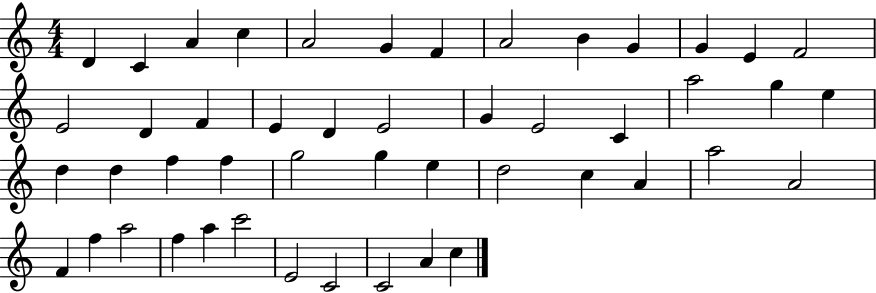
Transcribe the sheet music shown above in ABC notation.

X:1
T:
M:4/4
L:1/8
K:C
D2 C2 A2 c2 | A4 G2 F2 | A4 B2 G2 | G2 E2 F4 |
E4 D2 F2 | E2 D2 E4 | G2 E4 C2 | a4 g2 e2 |
d2 d2 f2 f2 | g4 g2 e2 | d4 c2 A2 | a4 A4 |
F2 f2 a4 | f2 a2 c'4 | E4 C4 | C4 A2 c2 |]